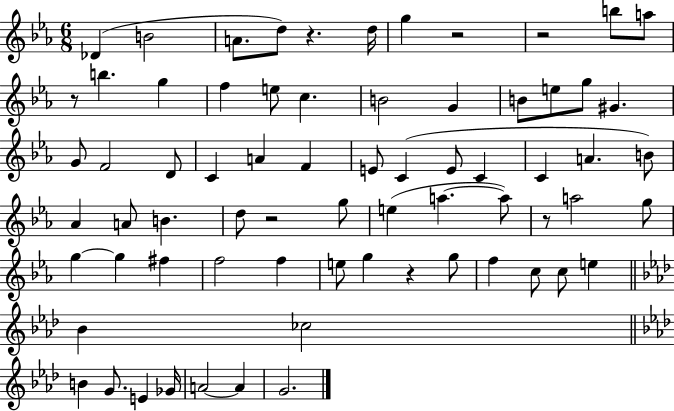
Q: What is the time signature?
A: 6/8